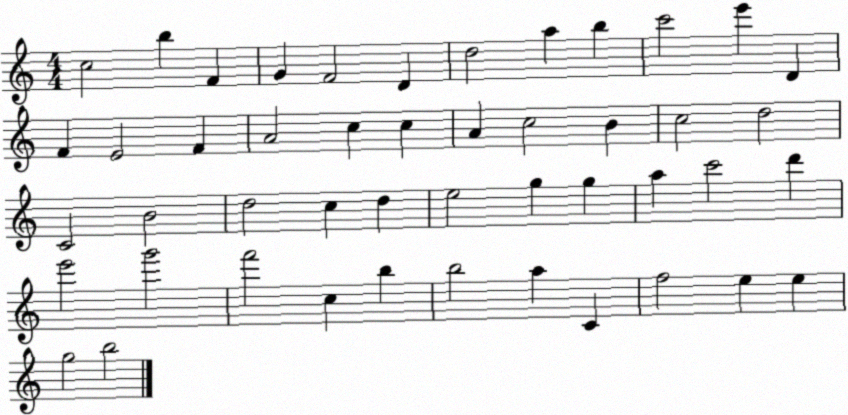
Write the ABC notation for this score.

X:1
T:
M:4/4
L:1/8
K:C
c4 b2 F2 | G2 F4 D2 | d4 a2 b2 | c'4 e'2 D2 |
F2 E4 F2 | A4 c2 c2 | A2 c4 B2 | c4 d4 |
C4 B4 | d4 c2 d2 | e4 g2 g2 | a2 c'4 d'2 |
e'4 g'4 | f'4 c2 b2 | b4 a2 C2 | f4 e2 e2 |
g4 b4 |]